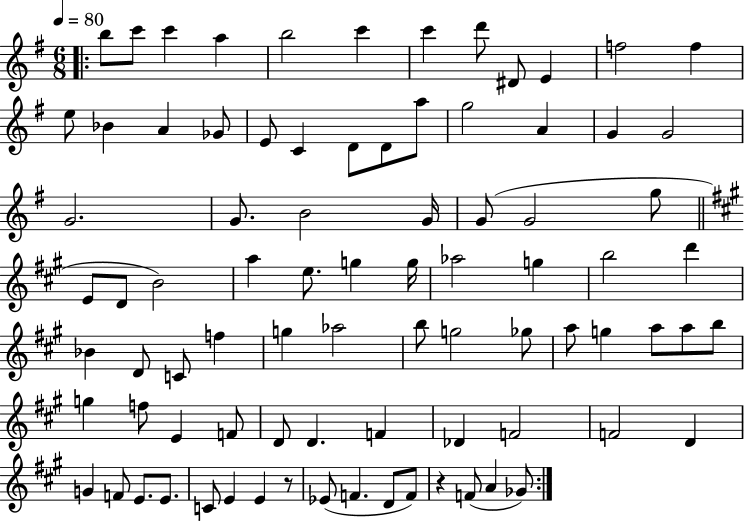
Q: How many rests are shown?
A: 2